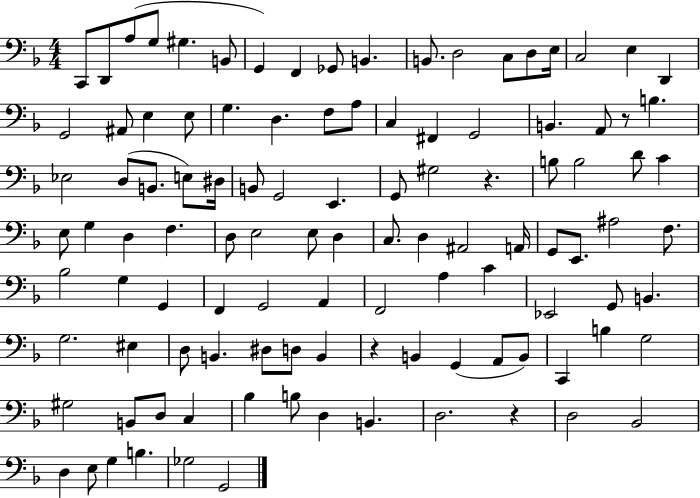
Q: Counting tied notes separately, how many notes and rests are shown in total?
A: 109